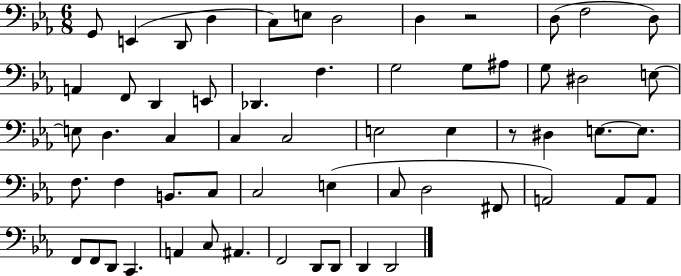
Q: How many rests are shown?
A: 2